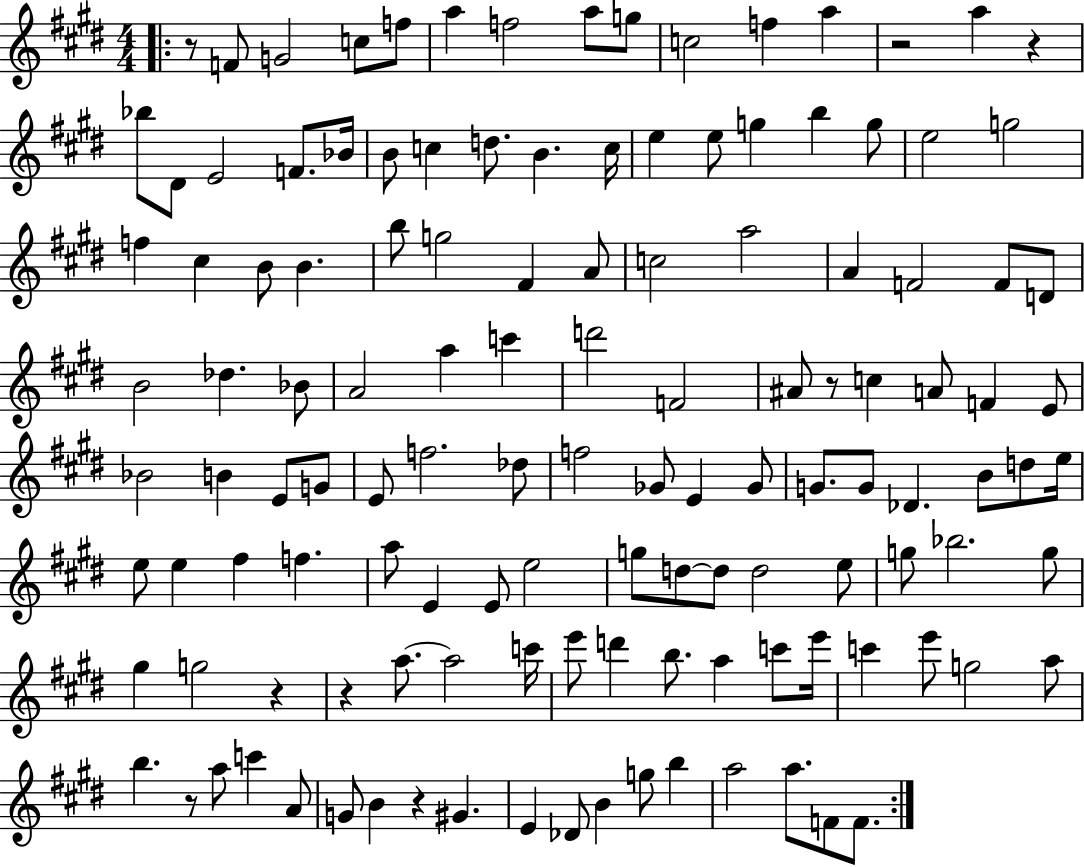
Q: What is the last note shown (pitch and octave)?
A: F4